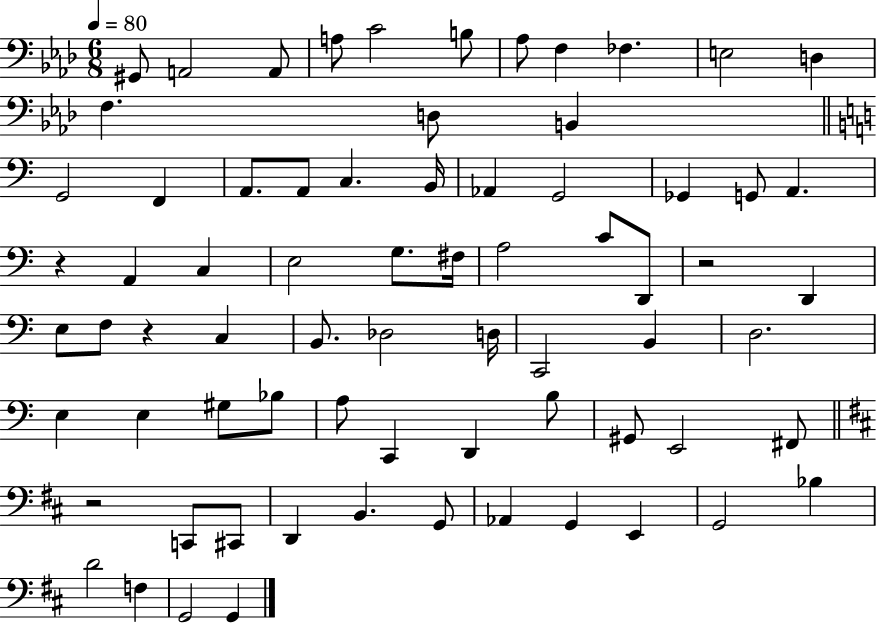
X:1
T:
M:6/8
L:1/8
Q:1/4=80
K:Ab clef=bass
^G,, =A,,4 =A,, | =A, C4 =B, | A, F,2 _F,3 | =E,4 =D,2 |
F,3 =D, =B,,2 ||
K:Am clef=bass
G,,4 F,,2 | A,,3/2 A,, C,3 B,,/2 | _A,,2 G,,4 | _G,,2 =G,, A,,3 |
z2 A,,2 C,2 | E,4 G,3/2 ^F,/2 | A,4 C D,, | z4 D,,2 |
E, F, z2 C,2 | B,,3/2 _D,4 =D,/2 | C,,4 B,,2 | D,6 |
E,2 E,2 ^G, _B, | A, C,,2 D,,2 B, | ^G,, E,,4 ^F,, ||
K:Bm clef=bass
z4 =C,, ^C,, | D,,2 B,,3 G,, | _A,,2 G,,2 E,,2 | G,,4 _B,2 |
D4 =F,2 | G,,4 G,,2 |]